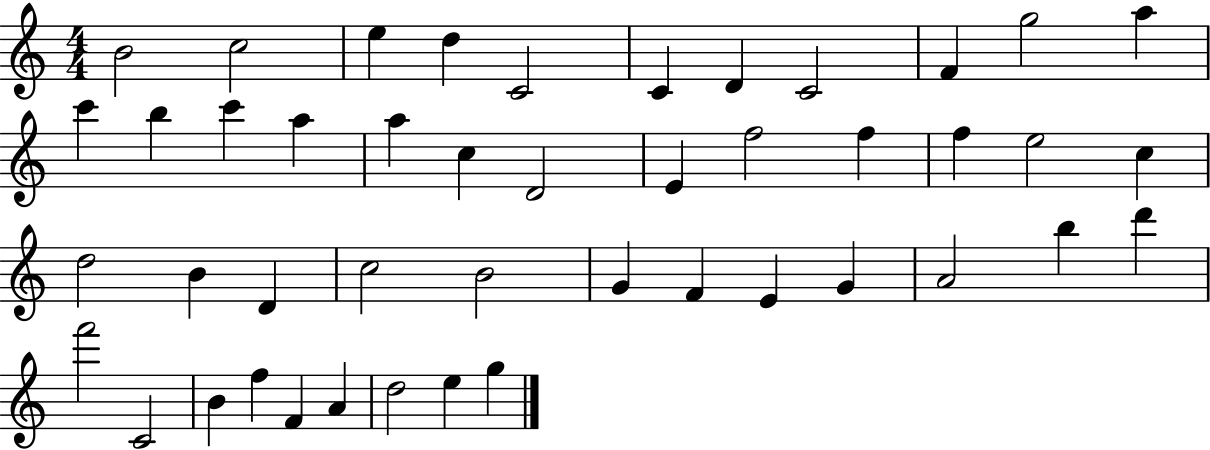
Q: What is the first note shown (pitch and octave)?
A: B4